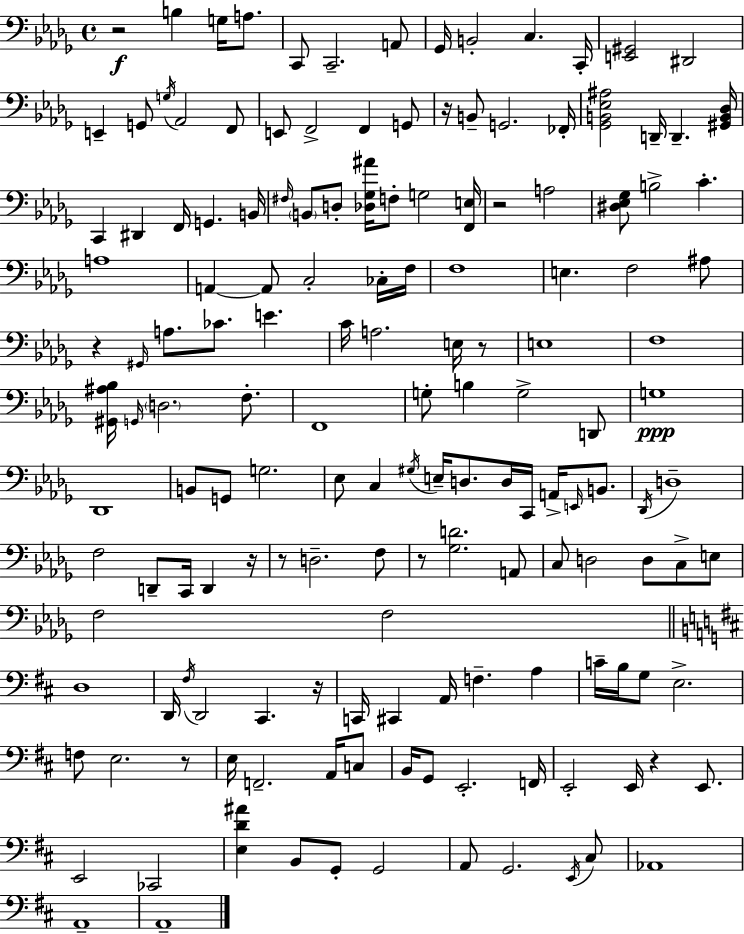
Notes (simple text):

R/h B3/q G3/s A3/e. C2/e C2/h. A2/e Gb2/s B2/h C3/q. C2/s [E2,G#2]/h D#2/h E2/q G2/e {G3/s} Ab2/h F2/e E2/e F2/h F2/q G2/e R/s B2/e G2/h. Fb2/s [Gb2,B2,Eb3,A#3]/h D2/s D2/q. [G#2,B2,Db3]/s C2/q D#2/q F2/s G2/q. B2/s {F#3/s} B2/e D3/e [Db3,Gb3,A#4]/s F3/e G3/h [F2,E3]/s R/h A3/h [D#3,Eb3,Gb3]/e B3/h C4/q. A3/w A2/q A2/e C3/h Cb3/s F3/s F3/w E3/q. F3/h A#3/e R/q {G#2/s} A3/e. Cb4/e. E4/q. C4/s A3/h. E3/s R/e E3/w F3/w [G#2,A#3,Bb3]/s {G2/s} D3/h. F3/e. F2/w G3/e B3/q G3/h D2/e G3/w Db2/w B2/e G2/e G3/h. Eb3/e C3/q {G#3/s} E3/s D3/e. D3/s C2/s A2/s {E2/s} B2/e. {Db2/s} D3/w F3/h D2/e C2/s D2/q R/s R/e D3/h. F3/e R/e [Gb3,D4]/h. A2/e C3/e D3/h D3/e C3/e E3/e F3/h F3/h D3/w D2/s {F#3/s} D2/h C#2/q. R/s C2/s C#2/q A2/s F3/q. A3/q C4/s B3/s G3/e E3/h. F3/e E3/h. R/e E3/s F2/h. A2/s C3/e B2/s G2/e E2/h. F2/s E2/h E2/s R/q E2/e. E2/h Cb2/h [E3,D4,A#4]/q B2/e G2/e G2/h A2/e G2/h. {E2/s} C#3/e Ab2/w A2/w A2/w